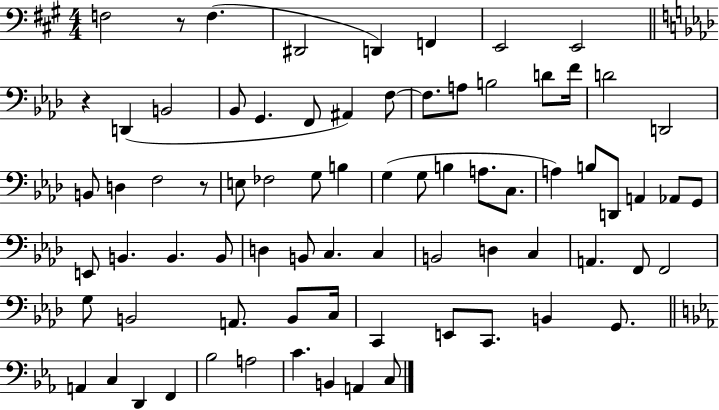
X:1
T:
M:4/4
L:1/8
K:A clef=bass
=F,4 z (=F,3 | ^D,,4 =D,,2) =F,,2 | E,,4 E,,4 ||
K:Ab clef=bass
z2 (=D,,2 =B,,4 | B,, G,,3 F,, ^A,,2) F,- | F,3/2 =A, =B,4 =D F/2 | =D4 =D,,4 |
=B,, =D,2 F,4 z | =E, _F,4 G, =B,2 | (G,2 G, =B,2 =A,3/2 C,3/2 | =A,2) =B, =D,, =A,,2 _A,, G,, |
=E,, =B,,3 =B,,3 =B,, | =D,2 =B,, C,3 C,2 | =B,,4 =D,2 C,2 | =A,,3 F,, F,,4 |
G, =B,,4 =A,,3/2 =B,, C,/2 | C,,2 =E,, C,,3/2 =B,,2 G,,3/2 ||
K:Eb clef=bass
=A,,2 C,2 D,,2 F,,2 | B,4 =A,4 | C3 =B,,2 =A,,2 C, |]